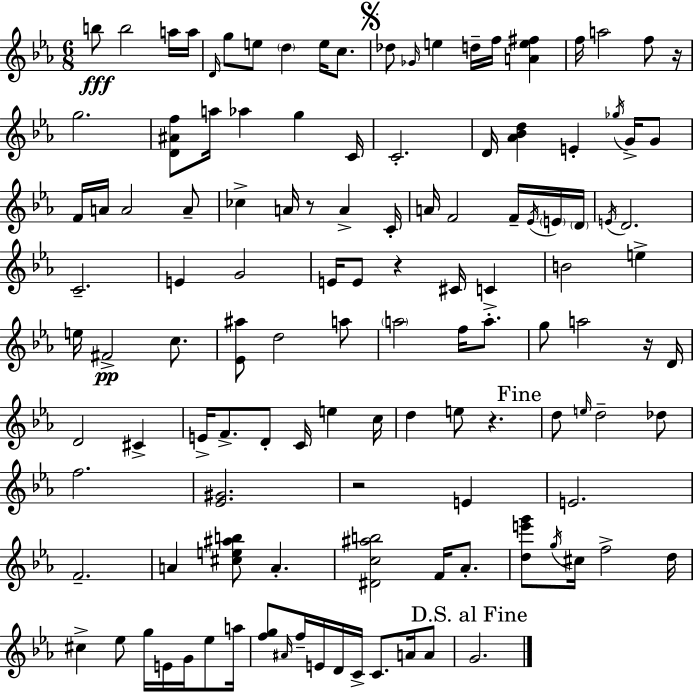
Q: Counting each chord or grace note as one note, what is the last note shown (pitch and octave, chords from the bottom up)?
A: G4